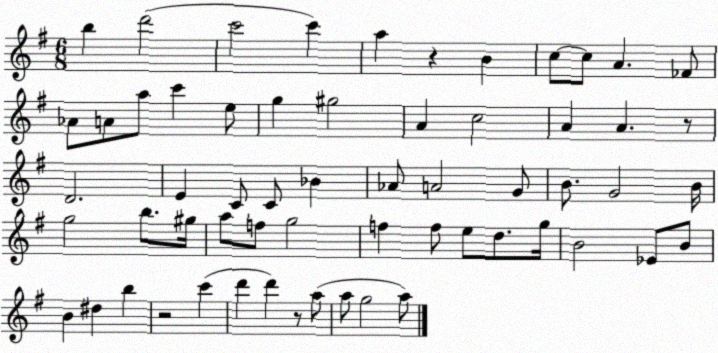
X:1
T:
M:6/8
L:1/8
K:G
b2 (d'4 | c'4 c'2) | a2 z2 B2 | c- c A3 _F |
_A =A =a c'2 e | g2 ^g4 | A2 c4 | A2 A3 z |
D6 | E2 C C _B2 | _A =A4 G | B3/2 G4 B/2 |
g4 b3/2 ^g/2 | a =f g4 | =f2 =f e d3/2 g/2 | B4 _E B |
B2 ^d2 b2 | z4 (c'2 | d'2 d'2) z (a | a g4 a) |]